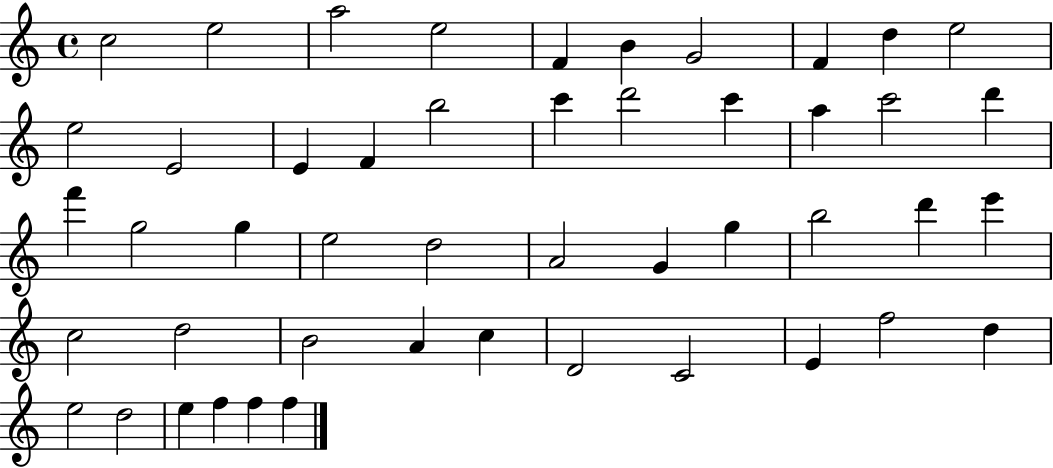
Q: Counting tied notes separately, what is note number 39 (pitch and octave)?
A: C4